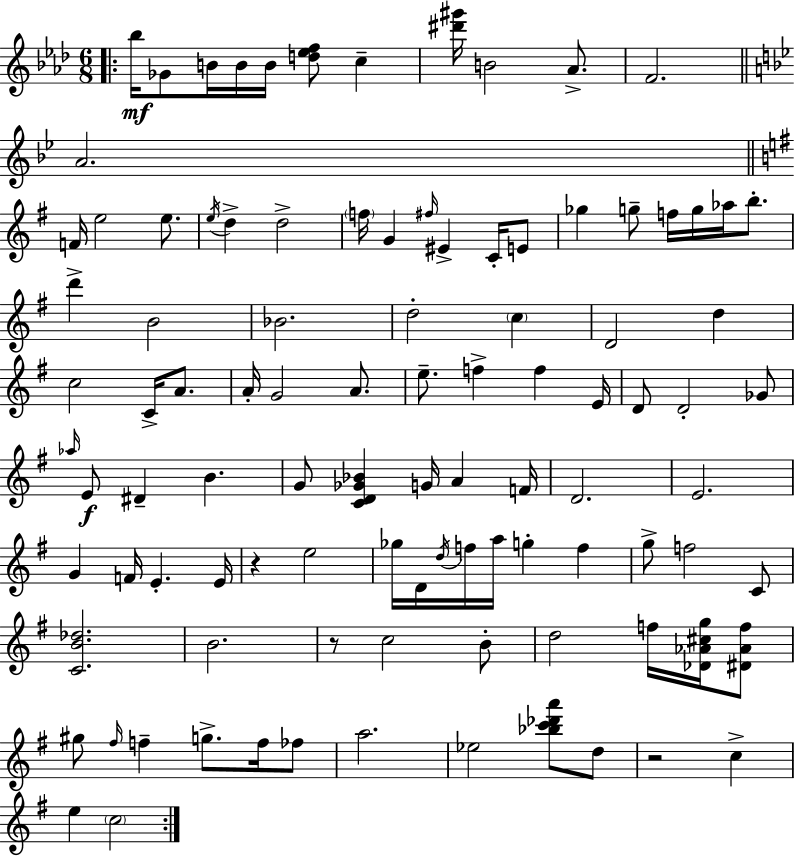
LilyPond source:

{
  \clef treble
  \numericTimeSignature
  \time 6/8
  \key aes \major
  \repeat volta 2 { \bar ".|:" bes''16\mf ges'8 b'16 b'16 b'16 <d'' ees'' f''>8 c''4-- | <dis''' gis'''>16 b'2 aes'8.-> | f'2. | \bar "||" \break \key g \minor a'2. | \bar "||" \break \key g \major f'16 e''2 e''8. | \acciaccatura { e''16 } d''4-> d''2-> | \parenthesize f''16 g'4 \grace { fis''16 } eis'4-> c'16-. e'8 | ges''4 g''8-- f''16 g''16 aes''16 b''8.-. | \break d'''4-> b'2 | bes'2. | d''2-. \parenthesize c''4 | d'2 d''4 | \break c''2 c'16-> a'8. | a'16-. g'2 a'8. | e''8.-- f''4-> f''4 e'16 | d'8 d'2-. ges'8 | \break \grace { aes''16 }\f e'8 dis'4-- b'4. | g'8 <c' d' ges' bes'>4 g'16 a'4 f'16 | d'2. | e'2. | \break g'4 f'16 e'4.-. e'16 | r4 e''2 | ges''16 d'16 \acciaccatura { d''16 } f''16 a''16 g''4-. f''4 | g''8-> f''2 c'8 | \break <c' b' des''>2. | b'2. | r8 c''2 b'8-. | d''2 f''16 <des' aes' cis'' g''>16 <dis' aes' f''>8 | \break gis''8 \grace { fis''16 } f''4-- g''8.-> f''16 fes''8 | a''2. | ees''2 <bes'' c''' des''' a'''>8 d''8 | r2 c''4-> | \break e''4 \parenthesize c''2 | }
}